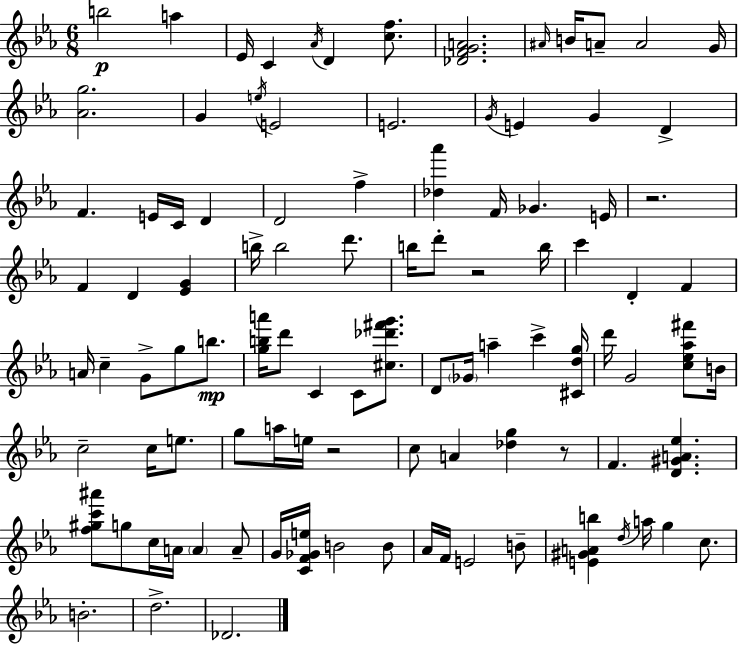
B5/h A5/q Eb4/s C4/q {Ab4/s} D4/q [C5,F5]/e. [Db4,F4,G4,A4]/h. {A#4/s} B4/s A4/e A4/h G4/s [Ab4,G5]/h. G4/q {E5/s} E4/h E4/h. {G4/s} E4/q G4/q D4/q F4/q. E4/s C4/s D4/q D4/h F5/q [Db5,Ab6]/q F4/s Gb4/q. E4/s R/h. F4/q D4/q [Eb4,G4]/q B5/s B5/h D6/e. B5/s D6/e R/h B5/s C6/q D4/q F4/q A4/s C5/q G4/e G5/e B5/e. [G5,B5,A6]/s D6/e C4/q C4/e [C#5,Db6,F#6,G6]/e. D4/e Gb4/s A5/q C6/q [C#4,D5,G5]/s D6/s G4/h [C5,Eb5,Ab5,F#6]/e B4/s C5/h C5/s E5/e. G5/e A5/s E5/s R/h C5/e A4/q [Db5,G5]/q R/e F4/q. [D4,G#4,A4,Eb5]/q. [F5,G#5,C6,A#6]/e G5/e C5/s A4/s A4/q A4/e G4/s [C4,F4,Gb4,E5]/s B4/h B4/e Ab4/s F4/s E4/h B4/e [E4,G#4,A4,B5]/q {D5/s} A5/s G5/q C5/e. B4/h. D5/h. Db4/h.